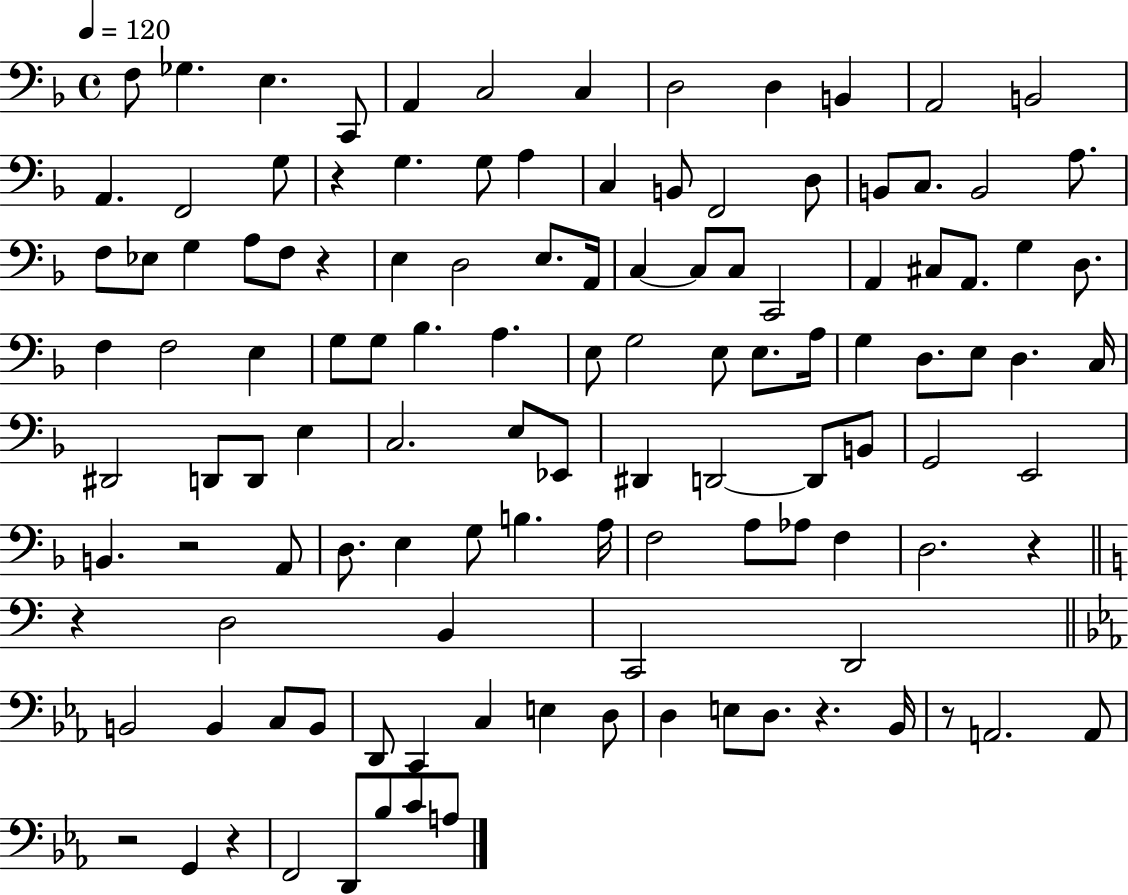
X:1
T:
M:C
L:1/8
Q:1/4=120
K:F clef=bass
F, _G,3 E,3 C,, | A,,2 C,4 C,2 | D,4 D,2 =B,,2 | A,,4 =B,,4 |
A,,3 F,,4 G, | z2 G,3 G, A,2 | C,2 =B,, F,,4 D, | =B,, C,3/2 =B,,4 A,3/2 |
F, _E, G,2 A, F, z2 | E,2 D,4 E,3/2 A,,/2 | C,2- C, C, C,,4 | A,,2 ^C, A,,3/2 G,2 D,3/2 |
F,2 F,4 E,2 | G, G, B,3 A,3 | E, G,4 E, E,3/2 A,/2 | G,2 D,3/2 E, D,3 C,/2 |
^D,,4 =D,, =D,, E,2 | C,6 E, _E,, | ^D,,2 =D,,4- =D,, =B,, | G,,4 E,,4 |
=B,,3 z4 A,, | D,3/2 E,2 G, =B,3 A,/2 | F,4 A, _A, F,2 | D,6 z2 ||
K:Am clef=bass
z2 D,4 B,,2 | C,,4 D,,4 ||
K:Eb clef=bass
=B,,4 =B,,2 C, =B,, | D,, C,,2 C,2 =E,2 D, | D,2 =E, D,3/2 z3 B,,/2 | z =A,,6 =A,, |
z4 G,,2 z2 | F,,4 D,, B, C =A, |]